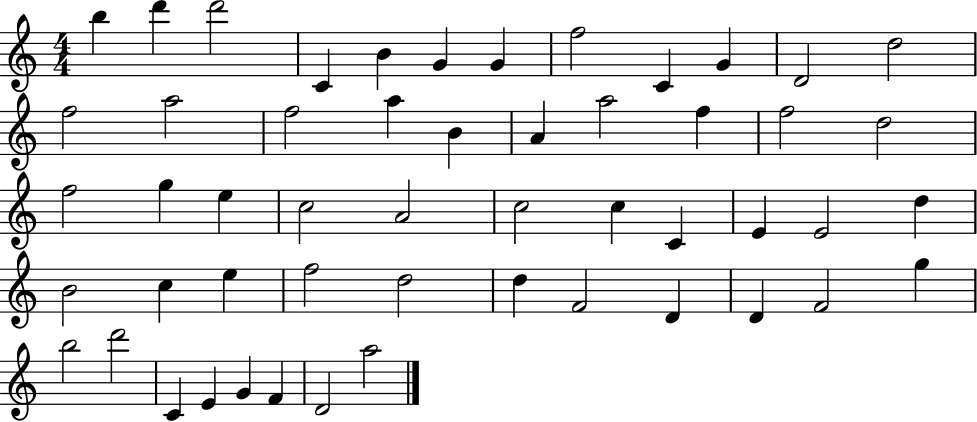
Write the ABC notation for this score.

X:1
T:
M:4/4
L:1/8
K:C
b2 d'2 d'4 | C2 B2 G2 G2 | f4 C2 G2 | D4 d4 |
f4 a4 | f4 a2 B2 | A2 a4 f2 | f4 d4 |
f4 g2 e2 | c4 A4 | c4 c2 C2 | E2 E4 d2 |
B4 c2 e2 | f4 d4 | d2 F4 D2 | D2 F4 g2 |
b4 d'4 | C2 E2 G2 F2 | D4 a4 |]